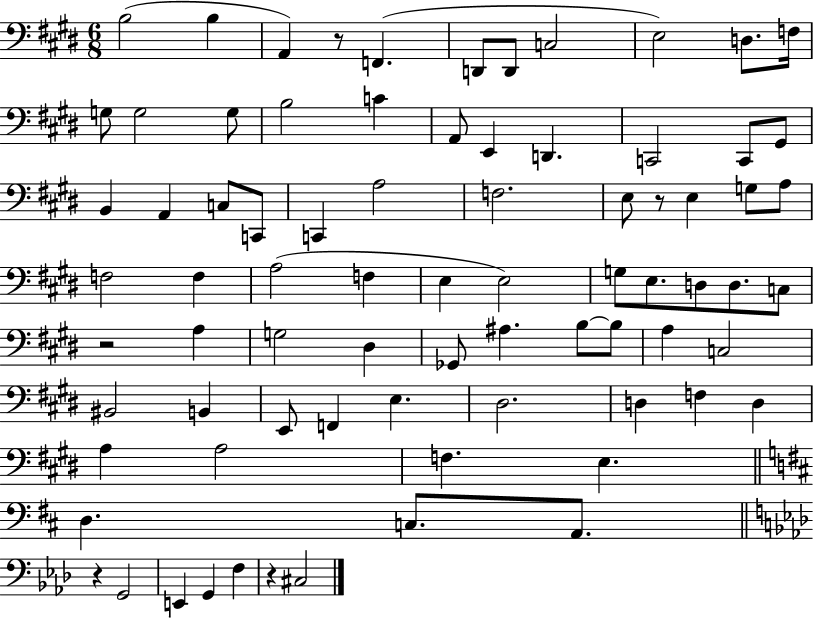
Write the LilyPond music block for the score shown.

{
  \clef bass
  \numericTimeSignature
  \time 6/8
  \key e \major
  b2( b4 | a,4) r8 f,4.( | d,8 d,8 c2 | e2) d8. f16 | \break g8 g2 g8 | b2 c'4 | a,8 e,4 d,4. | c,2 c,8 gis,8 | \break b,4 a,4 c8 c,8 | c,4 a2 | f2. | e8 r8 e4 g8 a8 | \break f2 f4 | a2( f4 | e4 e2) | g8 e8. d8 d8. c8 | \break r2 a4 | g2 dis4 | ges,8 ais4. b8~ b8 | a4 c2 | \break bis,2 b,4 | e,8 f,4 e4. | dis2. | d4 f4 d4 | \break a4 a2 | f4. e4. | \bar "||" \break \key d \major d4. c8. a,8. | \bar "||" \break \key aes \major r4 g,2 | e,4 g,4 f4 | r4 cis2 | \bar "|."
}